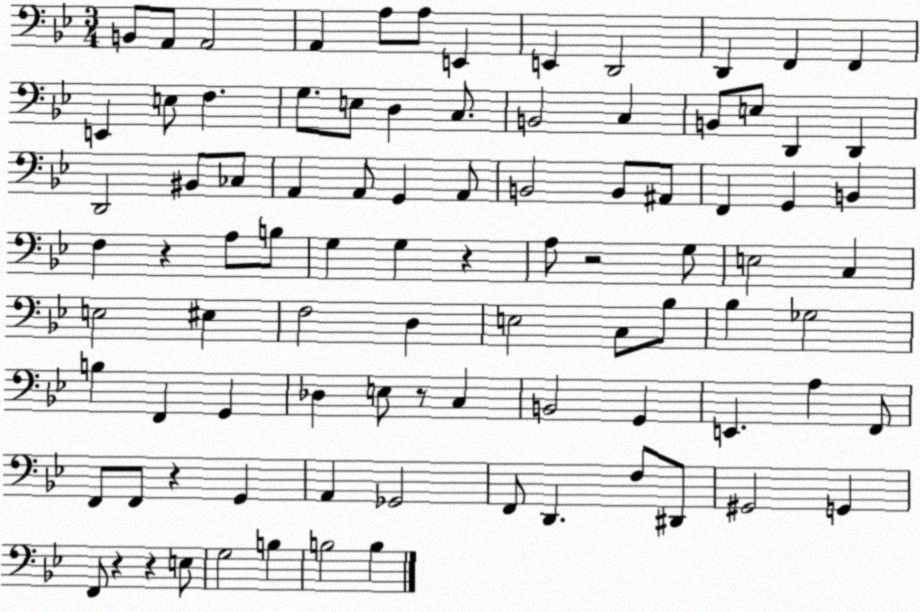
X:1
T:
M:3/4
L:1/8
K:Bb clef=bass
=B,, A,, A,,4 | A,,2 A, A, =E,,2 | =E,,2 D,,4 | D,,2 F,,2 F,,2 |
=E,,2 =E, F,3 | G,3/2 =E, D,2 C,3/2 | =B,,4 C,2 | =B,, =E, D,,2 D,,2 |
D,,4 ^B,, _C, | A,,2 A,, G,,2 A,, | =B,,4 =B,, ^A,, | F,,2 G,,2 =B,,2 |
F,2 z2 A, =B, | G,2 G,2 z2 | A, z4 G, | =E,4 C,2 |
=E,4 ^E,2 | F,4 D,2 | =E,4 C, B, | B,2 _G,4 |
=B,2 F,,2 G,,2 | _D,2 =E, z C,2 | =B,,4 G,,2 | =E,,3 A,2 F,, |
F,, F,, z2 G,,2 | A,,2 _G,,4 | F,, D,,3 F, ^D,, | ^G,,4 =G,,2 |
F,, z2 z2 =E, | G,4 =B,2 | =B,4 =B,2 |]